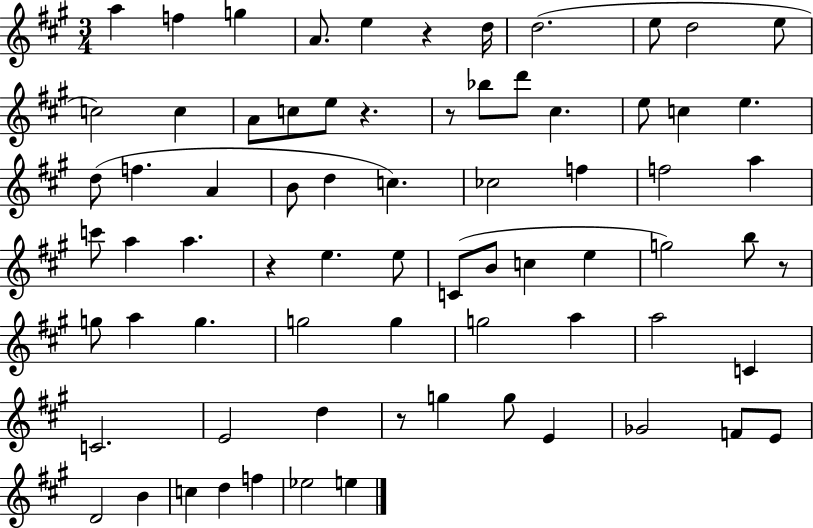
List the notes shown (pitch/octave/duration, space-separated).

A5/q F5/q G5/q A4/e. E5/q R/q D5/s D5/h. E5/e D5/h E5/e C5/h C5/q A4/e C5/e E5/e R/q. R/e Bb5/e D6/e C#5/q. E5/e C5/q E5/q. D5/e F5/q. A4/q B4/e D5/q C5/q. Cb5/h F5/q F5/h A5/q C6/e A5/q A5/q. R/q E5/q. E5/e C4/e B4/e C5/q E5/q G5/h B5/e R/e G5/e A5/q G5/q. G5/h G5/q G5/h A5/q A5/h C4/q C4/h. E4/h D5/q R/e G5/q G5/e E4/q Gb4/h F4/e E4/e D4/h B4/q C5/q D5/q F5/q Eb5/h E5/q